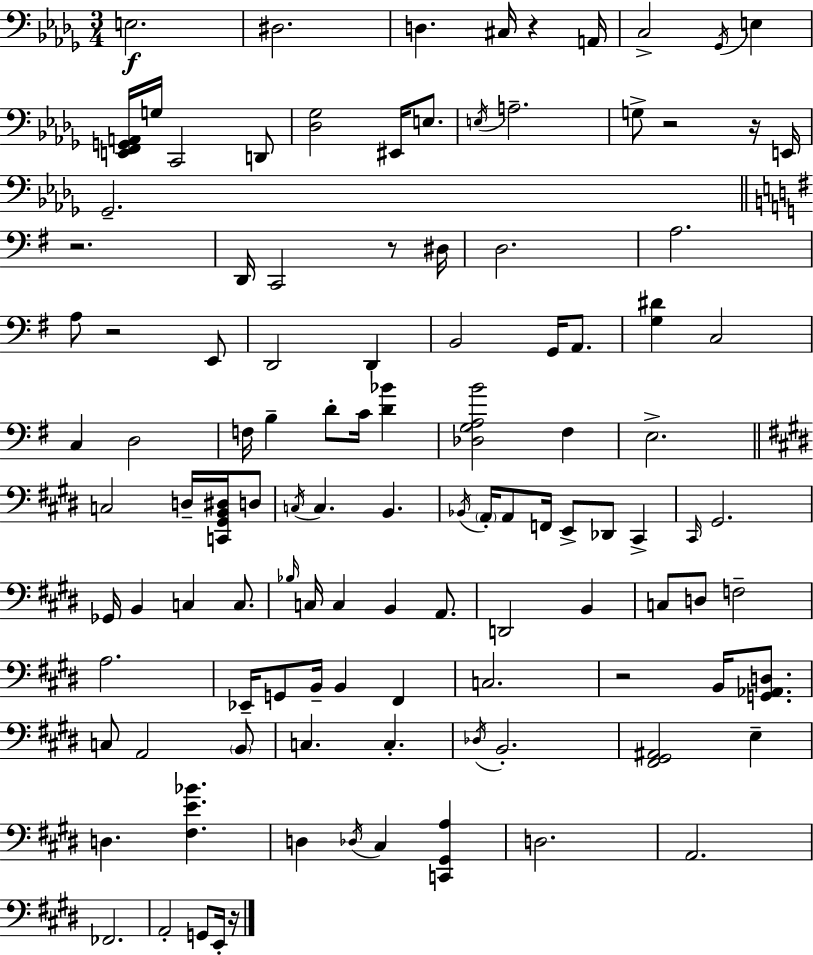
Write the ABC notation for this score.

X:1
T:
M:3/4
L:1/8
K:Bbm clef=bass
!f!=E,6 | ^D,6 | =D,3 ^C,/2 z2 =A,,/2 | !accent!C,4 {/G,,/2} =E,2 |
[=E,,F,,=G,,=A,,]/2 =G,/2 C,,4 =D,, | [D,G,]4 ^E,,/2 =E,3/2 | {/=E,/2} !tenuto!=A,6 | !accent!=G, z4 z/2 =E,,/2 |
!tenuto!G,,6 ||
K:G clef=bass
z6 | D,,/2 C,,4 z ^D,/2 | D,6 | A,6 |
A, z4 E,, | D,,4 D,,2 | B,,4 G,,/2 A,,3/2 | [G,^D]2 C,4 |
C,2 D,4 | =F,/2 !tenuto!B,2 .D C/2 [D_B]2 | [_D,G,A,B]4 F,2 | !accent!E,6 ||
K:E clef=bass
=C,4 !tenuto!=D,/2 [=C,,G,,B,,^D,]/2 =D, | {/=C,/2} =C,3 B,,3 | {/_B,,/2} .A,,/2 A,, =F,,/2 !accent!E,, _D,, !accent!C,,2 | {C,,/2} G,,6 |
_G,,/2 B,,2 =C,2 =C,3/2 | {_B,/2} =C,/2 =C,2 =B,,2 A,,3/2 | =D,,4 B,,2 | =C, =D, !tenuto!=F,4 |
A,6 | !tenuto!_E,,/2 =G,, !tenuto!B,,/2 B,,2 F,,2 | =C,6 | z4 B,,/2 [=G,,_A,,=D,]3/2 |
=C, A,,4 B,, | =C,3 .=C,3 | {/_D,/2} .B,,6 | [F,,G,,^A,,]4 !tenuto!E,2 |
=D,3 [F,E_B]3 | =D,2 {/_D,/2} C,2 [=C,,G,,A,]2 | =D,6 | A,,6 |
_F,,6 | .A,,4 =G,, .E,,/2 z/2 |]